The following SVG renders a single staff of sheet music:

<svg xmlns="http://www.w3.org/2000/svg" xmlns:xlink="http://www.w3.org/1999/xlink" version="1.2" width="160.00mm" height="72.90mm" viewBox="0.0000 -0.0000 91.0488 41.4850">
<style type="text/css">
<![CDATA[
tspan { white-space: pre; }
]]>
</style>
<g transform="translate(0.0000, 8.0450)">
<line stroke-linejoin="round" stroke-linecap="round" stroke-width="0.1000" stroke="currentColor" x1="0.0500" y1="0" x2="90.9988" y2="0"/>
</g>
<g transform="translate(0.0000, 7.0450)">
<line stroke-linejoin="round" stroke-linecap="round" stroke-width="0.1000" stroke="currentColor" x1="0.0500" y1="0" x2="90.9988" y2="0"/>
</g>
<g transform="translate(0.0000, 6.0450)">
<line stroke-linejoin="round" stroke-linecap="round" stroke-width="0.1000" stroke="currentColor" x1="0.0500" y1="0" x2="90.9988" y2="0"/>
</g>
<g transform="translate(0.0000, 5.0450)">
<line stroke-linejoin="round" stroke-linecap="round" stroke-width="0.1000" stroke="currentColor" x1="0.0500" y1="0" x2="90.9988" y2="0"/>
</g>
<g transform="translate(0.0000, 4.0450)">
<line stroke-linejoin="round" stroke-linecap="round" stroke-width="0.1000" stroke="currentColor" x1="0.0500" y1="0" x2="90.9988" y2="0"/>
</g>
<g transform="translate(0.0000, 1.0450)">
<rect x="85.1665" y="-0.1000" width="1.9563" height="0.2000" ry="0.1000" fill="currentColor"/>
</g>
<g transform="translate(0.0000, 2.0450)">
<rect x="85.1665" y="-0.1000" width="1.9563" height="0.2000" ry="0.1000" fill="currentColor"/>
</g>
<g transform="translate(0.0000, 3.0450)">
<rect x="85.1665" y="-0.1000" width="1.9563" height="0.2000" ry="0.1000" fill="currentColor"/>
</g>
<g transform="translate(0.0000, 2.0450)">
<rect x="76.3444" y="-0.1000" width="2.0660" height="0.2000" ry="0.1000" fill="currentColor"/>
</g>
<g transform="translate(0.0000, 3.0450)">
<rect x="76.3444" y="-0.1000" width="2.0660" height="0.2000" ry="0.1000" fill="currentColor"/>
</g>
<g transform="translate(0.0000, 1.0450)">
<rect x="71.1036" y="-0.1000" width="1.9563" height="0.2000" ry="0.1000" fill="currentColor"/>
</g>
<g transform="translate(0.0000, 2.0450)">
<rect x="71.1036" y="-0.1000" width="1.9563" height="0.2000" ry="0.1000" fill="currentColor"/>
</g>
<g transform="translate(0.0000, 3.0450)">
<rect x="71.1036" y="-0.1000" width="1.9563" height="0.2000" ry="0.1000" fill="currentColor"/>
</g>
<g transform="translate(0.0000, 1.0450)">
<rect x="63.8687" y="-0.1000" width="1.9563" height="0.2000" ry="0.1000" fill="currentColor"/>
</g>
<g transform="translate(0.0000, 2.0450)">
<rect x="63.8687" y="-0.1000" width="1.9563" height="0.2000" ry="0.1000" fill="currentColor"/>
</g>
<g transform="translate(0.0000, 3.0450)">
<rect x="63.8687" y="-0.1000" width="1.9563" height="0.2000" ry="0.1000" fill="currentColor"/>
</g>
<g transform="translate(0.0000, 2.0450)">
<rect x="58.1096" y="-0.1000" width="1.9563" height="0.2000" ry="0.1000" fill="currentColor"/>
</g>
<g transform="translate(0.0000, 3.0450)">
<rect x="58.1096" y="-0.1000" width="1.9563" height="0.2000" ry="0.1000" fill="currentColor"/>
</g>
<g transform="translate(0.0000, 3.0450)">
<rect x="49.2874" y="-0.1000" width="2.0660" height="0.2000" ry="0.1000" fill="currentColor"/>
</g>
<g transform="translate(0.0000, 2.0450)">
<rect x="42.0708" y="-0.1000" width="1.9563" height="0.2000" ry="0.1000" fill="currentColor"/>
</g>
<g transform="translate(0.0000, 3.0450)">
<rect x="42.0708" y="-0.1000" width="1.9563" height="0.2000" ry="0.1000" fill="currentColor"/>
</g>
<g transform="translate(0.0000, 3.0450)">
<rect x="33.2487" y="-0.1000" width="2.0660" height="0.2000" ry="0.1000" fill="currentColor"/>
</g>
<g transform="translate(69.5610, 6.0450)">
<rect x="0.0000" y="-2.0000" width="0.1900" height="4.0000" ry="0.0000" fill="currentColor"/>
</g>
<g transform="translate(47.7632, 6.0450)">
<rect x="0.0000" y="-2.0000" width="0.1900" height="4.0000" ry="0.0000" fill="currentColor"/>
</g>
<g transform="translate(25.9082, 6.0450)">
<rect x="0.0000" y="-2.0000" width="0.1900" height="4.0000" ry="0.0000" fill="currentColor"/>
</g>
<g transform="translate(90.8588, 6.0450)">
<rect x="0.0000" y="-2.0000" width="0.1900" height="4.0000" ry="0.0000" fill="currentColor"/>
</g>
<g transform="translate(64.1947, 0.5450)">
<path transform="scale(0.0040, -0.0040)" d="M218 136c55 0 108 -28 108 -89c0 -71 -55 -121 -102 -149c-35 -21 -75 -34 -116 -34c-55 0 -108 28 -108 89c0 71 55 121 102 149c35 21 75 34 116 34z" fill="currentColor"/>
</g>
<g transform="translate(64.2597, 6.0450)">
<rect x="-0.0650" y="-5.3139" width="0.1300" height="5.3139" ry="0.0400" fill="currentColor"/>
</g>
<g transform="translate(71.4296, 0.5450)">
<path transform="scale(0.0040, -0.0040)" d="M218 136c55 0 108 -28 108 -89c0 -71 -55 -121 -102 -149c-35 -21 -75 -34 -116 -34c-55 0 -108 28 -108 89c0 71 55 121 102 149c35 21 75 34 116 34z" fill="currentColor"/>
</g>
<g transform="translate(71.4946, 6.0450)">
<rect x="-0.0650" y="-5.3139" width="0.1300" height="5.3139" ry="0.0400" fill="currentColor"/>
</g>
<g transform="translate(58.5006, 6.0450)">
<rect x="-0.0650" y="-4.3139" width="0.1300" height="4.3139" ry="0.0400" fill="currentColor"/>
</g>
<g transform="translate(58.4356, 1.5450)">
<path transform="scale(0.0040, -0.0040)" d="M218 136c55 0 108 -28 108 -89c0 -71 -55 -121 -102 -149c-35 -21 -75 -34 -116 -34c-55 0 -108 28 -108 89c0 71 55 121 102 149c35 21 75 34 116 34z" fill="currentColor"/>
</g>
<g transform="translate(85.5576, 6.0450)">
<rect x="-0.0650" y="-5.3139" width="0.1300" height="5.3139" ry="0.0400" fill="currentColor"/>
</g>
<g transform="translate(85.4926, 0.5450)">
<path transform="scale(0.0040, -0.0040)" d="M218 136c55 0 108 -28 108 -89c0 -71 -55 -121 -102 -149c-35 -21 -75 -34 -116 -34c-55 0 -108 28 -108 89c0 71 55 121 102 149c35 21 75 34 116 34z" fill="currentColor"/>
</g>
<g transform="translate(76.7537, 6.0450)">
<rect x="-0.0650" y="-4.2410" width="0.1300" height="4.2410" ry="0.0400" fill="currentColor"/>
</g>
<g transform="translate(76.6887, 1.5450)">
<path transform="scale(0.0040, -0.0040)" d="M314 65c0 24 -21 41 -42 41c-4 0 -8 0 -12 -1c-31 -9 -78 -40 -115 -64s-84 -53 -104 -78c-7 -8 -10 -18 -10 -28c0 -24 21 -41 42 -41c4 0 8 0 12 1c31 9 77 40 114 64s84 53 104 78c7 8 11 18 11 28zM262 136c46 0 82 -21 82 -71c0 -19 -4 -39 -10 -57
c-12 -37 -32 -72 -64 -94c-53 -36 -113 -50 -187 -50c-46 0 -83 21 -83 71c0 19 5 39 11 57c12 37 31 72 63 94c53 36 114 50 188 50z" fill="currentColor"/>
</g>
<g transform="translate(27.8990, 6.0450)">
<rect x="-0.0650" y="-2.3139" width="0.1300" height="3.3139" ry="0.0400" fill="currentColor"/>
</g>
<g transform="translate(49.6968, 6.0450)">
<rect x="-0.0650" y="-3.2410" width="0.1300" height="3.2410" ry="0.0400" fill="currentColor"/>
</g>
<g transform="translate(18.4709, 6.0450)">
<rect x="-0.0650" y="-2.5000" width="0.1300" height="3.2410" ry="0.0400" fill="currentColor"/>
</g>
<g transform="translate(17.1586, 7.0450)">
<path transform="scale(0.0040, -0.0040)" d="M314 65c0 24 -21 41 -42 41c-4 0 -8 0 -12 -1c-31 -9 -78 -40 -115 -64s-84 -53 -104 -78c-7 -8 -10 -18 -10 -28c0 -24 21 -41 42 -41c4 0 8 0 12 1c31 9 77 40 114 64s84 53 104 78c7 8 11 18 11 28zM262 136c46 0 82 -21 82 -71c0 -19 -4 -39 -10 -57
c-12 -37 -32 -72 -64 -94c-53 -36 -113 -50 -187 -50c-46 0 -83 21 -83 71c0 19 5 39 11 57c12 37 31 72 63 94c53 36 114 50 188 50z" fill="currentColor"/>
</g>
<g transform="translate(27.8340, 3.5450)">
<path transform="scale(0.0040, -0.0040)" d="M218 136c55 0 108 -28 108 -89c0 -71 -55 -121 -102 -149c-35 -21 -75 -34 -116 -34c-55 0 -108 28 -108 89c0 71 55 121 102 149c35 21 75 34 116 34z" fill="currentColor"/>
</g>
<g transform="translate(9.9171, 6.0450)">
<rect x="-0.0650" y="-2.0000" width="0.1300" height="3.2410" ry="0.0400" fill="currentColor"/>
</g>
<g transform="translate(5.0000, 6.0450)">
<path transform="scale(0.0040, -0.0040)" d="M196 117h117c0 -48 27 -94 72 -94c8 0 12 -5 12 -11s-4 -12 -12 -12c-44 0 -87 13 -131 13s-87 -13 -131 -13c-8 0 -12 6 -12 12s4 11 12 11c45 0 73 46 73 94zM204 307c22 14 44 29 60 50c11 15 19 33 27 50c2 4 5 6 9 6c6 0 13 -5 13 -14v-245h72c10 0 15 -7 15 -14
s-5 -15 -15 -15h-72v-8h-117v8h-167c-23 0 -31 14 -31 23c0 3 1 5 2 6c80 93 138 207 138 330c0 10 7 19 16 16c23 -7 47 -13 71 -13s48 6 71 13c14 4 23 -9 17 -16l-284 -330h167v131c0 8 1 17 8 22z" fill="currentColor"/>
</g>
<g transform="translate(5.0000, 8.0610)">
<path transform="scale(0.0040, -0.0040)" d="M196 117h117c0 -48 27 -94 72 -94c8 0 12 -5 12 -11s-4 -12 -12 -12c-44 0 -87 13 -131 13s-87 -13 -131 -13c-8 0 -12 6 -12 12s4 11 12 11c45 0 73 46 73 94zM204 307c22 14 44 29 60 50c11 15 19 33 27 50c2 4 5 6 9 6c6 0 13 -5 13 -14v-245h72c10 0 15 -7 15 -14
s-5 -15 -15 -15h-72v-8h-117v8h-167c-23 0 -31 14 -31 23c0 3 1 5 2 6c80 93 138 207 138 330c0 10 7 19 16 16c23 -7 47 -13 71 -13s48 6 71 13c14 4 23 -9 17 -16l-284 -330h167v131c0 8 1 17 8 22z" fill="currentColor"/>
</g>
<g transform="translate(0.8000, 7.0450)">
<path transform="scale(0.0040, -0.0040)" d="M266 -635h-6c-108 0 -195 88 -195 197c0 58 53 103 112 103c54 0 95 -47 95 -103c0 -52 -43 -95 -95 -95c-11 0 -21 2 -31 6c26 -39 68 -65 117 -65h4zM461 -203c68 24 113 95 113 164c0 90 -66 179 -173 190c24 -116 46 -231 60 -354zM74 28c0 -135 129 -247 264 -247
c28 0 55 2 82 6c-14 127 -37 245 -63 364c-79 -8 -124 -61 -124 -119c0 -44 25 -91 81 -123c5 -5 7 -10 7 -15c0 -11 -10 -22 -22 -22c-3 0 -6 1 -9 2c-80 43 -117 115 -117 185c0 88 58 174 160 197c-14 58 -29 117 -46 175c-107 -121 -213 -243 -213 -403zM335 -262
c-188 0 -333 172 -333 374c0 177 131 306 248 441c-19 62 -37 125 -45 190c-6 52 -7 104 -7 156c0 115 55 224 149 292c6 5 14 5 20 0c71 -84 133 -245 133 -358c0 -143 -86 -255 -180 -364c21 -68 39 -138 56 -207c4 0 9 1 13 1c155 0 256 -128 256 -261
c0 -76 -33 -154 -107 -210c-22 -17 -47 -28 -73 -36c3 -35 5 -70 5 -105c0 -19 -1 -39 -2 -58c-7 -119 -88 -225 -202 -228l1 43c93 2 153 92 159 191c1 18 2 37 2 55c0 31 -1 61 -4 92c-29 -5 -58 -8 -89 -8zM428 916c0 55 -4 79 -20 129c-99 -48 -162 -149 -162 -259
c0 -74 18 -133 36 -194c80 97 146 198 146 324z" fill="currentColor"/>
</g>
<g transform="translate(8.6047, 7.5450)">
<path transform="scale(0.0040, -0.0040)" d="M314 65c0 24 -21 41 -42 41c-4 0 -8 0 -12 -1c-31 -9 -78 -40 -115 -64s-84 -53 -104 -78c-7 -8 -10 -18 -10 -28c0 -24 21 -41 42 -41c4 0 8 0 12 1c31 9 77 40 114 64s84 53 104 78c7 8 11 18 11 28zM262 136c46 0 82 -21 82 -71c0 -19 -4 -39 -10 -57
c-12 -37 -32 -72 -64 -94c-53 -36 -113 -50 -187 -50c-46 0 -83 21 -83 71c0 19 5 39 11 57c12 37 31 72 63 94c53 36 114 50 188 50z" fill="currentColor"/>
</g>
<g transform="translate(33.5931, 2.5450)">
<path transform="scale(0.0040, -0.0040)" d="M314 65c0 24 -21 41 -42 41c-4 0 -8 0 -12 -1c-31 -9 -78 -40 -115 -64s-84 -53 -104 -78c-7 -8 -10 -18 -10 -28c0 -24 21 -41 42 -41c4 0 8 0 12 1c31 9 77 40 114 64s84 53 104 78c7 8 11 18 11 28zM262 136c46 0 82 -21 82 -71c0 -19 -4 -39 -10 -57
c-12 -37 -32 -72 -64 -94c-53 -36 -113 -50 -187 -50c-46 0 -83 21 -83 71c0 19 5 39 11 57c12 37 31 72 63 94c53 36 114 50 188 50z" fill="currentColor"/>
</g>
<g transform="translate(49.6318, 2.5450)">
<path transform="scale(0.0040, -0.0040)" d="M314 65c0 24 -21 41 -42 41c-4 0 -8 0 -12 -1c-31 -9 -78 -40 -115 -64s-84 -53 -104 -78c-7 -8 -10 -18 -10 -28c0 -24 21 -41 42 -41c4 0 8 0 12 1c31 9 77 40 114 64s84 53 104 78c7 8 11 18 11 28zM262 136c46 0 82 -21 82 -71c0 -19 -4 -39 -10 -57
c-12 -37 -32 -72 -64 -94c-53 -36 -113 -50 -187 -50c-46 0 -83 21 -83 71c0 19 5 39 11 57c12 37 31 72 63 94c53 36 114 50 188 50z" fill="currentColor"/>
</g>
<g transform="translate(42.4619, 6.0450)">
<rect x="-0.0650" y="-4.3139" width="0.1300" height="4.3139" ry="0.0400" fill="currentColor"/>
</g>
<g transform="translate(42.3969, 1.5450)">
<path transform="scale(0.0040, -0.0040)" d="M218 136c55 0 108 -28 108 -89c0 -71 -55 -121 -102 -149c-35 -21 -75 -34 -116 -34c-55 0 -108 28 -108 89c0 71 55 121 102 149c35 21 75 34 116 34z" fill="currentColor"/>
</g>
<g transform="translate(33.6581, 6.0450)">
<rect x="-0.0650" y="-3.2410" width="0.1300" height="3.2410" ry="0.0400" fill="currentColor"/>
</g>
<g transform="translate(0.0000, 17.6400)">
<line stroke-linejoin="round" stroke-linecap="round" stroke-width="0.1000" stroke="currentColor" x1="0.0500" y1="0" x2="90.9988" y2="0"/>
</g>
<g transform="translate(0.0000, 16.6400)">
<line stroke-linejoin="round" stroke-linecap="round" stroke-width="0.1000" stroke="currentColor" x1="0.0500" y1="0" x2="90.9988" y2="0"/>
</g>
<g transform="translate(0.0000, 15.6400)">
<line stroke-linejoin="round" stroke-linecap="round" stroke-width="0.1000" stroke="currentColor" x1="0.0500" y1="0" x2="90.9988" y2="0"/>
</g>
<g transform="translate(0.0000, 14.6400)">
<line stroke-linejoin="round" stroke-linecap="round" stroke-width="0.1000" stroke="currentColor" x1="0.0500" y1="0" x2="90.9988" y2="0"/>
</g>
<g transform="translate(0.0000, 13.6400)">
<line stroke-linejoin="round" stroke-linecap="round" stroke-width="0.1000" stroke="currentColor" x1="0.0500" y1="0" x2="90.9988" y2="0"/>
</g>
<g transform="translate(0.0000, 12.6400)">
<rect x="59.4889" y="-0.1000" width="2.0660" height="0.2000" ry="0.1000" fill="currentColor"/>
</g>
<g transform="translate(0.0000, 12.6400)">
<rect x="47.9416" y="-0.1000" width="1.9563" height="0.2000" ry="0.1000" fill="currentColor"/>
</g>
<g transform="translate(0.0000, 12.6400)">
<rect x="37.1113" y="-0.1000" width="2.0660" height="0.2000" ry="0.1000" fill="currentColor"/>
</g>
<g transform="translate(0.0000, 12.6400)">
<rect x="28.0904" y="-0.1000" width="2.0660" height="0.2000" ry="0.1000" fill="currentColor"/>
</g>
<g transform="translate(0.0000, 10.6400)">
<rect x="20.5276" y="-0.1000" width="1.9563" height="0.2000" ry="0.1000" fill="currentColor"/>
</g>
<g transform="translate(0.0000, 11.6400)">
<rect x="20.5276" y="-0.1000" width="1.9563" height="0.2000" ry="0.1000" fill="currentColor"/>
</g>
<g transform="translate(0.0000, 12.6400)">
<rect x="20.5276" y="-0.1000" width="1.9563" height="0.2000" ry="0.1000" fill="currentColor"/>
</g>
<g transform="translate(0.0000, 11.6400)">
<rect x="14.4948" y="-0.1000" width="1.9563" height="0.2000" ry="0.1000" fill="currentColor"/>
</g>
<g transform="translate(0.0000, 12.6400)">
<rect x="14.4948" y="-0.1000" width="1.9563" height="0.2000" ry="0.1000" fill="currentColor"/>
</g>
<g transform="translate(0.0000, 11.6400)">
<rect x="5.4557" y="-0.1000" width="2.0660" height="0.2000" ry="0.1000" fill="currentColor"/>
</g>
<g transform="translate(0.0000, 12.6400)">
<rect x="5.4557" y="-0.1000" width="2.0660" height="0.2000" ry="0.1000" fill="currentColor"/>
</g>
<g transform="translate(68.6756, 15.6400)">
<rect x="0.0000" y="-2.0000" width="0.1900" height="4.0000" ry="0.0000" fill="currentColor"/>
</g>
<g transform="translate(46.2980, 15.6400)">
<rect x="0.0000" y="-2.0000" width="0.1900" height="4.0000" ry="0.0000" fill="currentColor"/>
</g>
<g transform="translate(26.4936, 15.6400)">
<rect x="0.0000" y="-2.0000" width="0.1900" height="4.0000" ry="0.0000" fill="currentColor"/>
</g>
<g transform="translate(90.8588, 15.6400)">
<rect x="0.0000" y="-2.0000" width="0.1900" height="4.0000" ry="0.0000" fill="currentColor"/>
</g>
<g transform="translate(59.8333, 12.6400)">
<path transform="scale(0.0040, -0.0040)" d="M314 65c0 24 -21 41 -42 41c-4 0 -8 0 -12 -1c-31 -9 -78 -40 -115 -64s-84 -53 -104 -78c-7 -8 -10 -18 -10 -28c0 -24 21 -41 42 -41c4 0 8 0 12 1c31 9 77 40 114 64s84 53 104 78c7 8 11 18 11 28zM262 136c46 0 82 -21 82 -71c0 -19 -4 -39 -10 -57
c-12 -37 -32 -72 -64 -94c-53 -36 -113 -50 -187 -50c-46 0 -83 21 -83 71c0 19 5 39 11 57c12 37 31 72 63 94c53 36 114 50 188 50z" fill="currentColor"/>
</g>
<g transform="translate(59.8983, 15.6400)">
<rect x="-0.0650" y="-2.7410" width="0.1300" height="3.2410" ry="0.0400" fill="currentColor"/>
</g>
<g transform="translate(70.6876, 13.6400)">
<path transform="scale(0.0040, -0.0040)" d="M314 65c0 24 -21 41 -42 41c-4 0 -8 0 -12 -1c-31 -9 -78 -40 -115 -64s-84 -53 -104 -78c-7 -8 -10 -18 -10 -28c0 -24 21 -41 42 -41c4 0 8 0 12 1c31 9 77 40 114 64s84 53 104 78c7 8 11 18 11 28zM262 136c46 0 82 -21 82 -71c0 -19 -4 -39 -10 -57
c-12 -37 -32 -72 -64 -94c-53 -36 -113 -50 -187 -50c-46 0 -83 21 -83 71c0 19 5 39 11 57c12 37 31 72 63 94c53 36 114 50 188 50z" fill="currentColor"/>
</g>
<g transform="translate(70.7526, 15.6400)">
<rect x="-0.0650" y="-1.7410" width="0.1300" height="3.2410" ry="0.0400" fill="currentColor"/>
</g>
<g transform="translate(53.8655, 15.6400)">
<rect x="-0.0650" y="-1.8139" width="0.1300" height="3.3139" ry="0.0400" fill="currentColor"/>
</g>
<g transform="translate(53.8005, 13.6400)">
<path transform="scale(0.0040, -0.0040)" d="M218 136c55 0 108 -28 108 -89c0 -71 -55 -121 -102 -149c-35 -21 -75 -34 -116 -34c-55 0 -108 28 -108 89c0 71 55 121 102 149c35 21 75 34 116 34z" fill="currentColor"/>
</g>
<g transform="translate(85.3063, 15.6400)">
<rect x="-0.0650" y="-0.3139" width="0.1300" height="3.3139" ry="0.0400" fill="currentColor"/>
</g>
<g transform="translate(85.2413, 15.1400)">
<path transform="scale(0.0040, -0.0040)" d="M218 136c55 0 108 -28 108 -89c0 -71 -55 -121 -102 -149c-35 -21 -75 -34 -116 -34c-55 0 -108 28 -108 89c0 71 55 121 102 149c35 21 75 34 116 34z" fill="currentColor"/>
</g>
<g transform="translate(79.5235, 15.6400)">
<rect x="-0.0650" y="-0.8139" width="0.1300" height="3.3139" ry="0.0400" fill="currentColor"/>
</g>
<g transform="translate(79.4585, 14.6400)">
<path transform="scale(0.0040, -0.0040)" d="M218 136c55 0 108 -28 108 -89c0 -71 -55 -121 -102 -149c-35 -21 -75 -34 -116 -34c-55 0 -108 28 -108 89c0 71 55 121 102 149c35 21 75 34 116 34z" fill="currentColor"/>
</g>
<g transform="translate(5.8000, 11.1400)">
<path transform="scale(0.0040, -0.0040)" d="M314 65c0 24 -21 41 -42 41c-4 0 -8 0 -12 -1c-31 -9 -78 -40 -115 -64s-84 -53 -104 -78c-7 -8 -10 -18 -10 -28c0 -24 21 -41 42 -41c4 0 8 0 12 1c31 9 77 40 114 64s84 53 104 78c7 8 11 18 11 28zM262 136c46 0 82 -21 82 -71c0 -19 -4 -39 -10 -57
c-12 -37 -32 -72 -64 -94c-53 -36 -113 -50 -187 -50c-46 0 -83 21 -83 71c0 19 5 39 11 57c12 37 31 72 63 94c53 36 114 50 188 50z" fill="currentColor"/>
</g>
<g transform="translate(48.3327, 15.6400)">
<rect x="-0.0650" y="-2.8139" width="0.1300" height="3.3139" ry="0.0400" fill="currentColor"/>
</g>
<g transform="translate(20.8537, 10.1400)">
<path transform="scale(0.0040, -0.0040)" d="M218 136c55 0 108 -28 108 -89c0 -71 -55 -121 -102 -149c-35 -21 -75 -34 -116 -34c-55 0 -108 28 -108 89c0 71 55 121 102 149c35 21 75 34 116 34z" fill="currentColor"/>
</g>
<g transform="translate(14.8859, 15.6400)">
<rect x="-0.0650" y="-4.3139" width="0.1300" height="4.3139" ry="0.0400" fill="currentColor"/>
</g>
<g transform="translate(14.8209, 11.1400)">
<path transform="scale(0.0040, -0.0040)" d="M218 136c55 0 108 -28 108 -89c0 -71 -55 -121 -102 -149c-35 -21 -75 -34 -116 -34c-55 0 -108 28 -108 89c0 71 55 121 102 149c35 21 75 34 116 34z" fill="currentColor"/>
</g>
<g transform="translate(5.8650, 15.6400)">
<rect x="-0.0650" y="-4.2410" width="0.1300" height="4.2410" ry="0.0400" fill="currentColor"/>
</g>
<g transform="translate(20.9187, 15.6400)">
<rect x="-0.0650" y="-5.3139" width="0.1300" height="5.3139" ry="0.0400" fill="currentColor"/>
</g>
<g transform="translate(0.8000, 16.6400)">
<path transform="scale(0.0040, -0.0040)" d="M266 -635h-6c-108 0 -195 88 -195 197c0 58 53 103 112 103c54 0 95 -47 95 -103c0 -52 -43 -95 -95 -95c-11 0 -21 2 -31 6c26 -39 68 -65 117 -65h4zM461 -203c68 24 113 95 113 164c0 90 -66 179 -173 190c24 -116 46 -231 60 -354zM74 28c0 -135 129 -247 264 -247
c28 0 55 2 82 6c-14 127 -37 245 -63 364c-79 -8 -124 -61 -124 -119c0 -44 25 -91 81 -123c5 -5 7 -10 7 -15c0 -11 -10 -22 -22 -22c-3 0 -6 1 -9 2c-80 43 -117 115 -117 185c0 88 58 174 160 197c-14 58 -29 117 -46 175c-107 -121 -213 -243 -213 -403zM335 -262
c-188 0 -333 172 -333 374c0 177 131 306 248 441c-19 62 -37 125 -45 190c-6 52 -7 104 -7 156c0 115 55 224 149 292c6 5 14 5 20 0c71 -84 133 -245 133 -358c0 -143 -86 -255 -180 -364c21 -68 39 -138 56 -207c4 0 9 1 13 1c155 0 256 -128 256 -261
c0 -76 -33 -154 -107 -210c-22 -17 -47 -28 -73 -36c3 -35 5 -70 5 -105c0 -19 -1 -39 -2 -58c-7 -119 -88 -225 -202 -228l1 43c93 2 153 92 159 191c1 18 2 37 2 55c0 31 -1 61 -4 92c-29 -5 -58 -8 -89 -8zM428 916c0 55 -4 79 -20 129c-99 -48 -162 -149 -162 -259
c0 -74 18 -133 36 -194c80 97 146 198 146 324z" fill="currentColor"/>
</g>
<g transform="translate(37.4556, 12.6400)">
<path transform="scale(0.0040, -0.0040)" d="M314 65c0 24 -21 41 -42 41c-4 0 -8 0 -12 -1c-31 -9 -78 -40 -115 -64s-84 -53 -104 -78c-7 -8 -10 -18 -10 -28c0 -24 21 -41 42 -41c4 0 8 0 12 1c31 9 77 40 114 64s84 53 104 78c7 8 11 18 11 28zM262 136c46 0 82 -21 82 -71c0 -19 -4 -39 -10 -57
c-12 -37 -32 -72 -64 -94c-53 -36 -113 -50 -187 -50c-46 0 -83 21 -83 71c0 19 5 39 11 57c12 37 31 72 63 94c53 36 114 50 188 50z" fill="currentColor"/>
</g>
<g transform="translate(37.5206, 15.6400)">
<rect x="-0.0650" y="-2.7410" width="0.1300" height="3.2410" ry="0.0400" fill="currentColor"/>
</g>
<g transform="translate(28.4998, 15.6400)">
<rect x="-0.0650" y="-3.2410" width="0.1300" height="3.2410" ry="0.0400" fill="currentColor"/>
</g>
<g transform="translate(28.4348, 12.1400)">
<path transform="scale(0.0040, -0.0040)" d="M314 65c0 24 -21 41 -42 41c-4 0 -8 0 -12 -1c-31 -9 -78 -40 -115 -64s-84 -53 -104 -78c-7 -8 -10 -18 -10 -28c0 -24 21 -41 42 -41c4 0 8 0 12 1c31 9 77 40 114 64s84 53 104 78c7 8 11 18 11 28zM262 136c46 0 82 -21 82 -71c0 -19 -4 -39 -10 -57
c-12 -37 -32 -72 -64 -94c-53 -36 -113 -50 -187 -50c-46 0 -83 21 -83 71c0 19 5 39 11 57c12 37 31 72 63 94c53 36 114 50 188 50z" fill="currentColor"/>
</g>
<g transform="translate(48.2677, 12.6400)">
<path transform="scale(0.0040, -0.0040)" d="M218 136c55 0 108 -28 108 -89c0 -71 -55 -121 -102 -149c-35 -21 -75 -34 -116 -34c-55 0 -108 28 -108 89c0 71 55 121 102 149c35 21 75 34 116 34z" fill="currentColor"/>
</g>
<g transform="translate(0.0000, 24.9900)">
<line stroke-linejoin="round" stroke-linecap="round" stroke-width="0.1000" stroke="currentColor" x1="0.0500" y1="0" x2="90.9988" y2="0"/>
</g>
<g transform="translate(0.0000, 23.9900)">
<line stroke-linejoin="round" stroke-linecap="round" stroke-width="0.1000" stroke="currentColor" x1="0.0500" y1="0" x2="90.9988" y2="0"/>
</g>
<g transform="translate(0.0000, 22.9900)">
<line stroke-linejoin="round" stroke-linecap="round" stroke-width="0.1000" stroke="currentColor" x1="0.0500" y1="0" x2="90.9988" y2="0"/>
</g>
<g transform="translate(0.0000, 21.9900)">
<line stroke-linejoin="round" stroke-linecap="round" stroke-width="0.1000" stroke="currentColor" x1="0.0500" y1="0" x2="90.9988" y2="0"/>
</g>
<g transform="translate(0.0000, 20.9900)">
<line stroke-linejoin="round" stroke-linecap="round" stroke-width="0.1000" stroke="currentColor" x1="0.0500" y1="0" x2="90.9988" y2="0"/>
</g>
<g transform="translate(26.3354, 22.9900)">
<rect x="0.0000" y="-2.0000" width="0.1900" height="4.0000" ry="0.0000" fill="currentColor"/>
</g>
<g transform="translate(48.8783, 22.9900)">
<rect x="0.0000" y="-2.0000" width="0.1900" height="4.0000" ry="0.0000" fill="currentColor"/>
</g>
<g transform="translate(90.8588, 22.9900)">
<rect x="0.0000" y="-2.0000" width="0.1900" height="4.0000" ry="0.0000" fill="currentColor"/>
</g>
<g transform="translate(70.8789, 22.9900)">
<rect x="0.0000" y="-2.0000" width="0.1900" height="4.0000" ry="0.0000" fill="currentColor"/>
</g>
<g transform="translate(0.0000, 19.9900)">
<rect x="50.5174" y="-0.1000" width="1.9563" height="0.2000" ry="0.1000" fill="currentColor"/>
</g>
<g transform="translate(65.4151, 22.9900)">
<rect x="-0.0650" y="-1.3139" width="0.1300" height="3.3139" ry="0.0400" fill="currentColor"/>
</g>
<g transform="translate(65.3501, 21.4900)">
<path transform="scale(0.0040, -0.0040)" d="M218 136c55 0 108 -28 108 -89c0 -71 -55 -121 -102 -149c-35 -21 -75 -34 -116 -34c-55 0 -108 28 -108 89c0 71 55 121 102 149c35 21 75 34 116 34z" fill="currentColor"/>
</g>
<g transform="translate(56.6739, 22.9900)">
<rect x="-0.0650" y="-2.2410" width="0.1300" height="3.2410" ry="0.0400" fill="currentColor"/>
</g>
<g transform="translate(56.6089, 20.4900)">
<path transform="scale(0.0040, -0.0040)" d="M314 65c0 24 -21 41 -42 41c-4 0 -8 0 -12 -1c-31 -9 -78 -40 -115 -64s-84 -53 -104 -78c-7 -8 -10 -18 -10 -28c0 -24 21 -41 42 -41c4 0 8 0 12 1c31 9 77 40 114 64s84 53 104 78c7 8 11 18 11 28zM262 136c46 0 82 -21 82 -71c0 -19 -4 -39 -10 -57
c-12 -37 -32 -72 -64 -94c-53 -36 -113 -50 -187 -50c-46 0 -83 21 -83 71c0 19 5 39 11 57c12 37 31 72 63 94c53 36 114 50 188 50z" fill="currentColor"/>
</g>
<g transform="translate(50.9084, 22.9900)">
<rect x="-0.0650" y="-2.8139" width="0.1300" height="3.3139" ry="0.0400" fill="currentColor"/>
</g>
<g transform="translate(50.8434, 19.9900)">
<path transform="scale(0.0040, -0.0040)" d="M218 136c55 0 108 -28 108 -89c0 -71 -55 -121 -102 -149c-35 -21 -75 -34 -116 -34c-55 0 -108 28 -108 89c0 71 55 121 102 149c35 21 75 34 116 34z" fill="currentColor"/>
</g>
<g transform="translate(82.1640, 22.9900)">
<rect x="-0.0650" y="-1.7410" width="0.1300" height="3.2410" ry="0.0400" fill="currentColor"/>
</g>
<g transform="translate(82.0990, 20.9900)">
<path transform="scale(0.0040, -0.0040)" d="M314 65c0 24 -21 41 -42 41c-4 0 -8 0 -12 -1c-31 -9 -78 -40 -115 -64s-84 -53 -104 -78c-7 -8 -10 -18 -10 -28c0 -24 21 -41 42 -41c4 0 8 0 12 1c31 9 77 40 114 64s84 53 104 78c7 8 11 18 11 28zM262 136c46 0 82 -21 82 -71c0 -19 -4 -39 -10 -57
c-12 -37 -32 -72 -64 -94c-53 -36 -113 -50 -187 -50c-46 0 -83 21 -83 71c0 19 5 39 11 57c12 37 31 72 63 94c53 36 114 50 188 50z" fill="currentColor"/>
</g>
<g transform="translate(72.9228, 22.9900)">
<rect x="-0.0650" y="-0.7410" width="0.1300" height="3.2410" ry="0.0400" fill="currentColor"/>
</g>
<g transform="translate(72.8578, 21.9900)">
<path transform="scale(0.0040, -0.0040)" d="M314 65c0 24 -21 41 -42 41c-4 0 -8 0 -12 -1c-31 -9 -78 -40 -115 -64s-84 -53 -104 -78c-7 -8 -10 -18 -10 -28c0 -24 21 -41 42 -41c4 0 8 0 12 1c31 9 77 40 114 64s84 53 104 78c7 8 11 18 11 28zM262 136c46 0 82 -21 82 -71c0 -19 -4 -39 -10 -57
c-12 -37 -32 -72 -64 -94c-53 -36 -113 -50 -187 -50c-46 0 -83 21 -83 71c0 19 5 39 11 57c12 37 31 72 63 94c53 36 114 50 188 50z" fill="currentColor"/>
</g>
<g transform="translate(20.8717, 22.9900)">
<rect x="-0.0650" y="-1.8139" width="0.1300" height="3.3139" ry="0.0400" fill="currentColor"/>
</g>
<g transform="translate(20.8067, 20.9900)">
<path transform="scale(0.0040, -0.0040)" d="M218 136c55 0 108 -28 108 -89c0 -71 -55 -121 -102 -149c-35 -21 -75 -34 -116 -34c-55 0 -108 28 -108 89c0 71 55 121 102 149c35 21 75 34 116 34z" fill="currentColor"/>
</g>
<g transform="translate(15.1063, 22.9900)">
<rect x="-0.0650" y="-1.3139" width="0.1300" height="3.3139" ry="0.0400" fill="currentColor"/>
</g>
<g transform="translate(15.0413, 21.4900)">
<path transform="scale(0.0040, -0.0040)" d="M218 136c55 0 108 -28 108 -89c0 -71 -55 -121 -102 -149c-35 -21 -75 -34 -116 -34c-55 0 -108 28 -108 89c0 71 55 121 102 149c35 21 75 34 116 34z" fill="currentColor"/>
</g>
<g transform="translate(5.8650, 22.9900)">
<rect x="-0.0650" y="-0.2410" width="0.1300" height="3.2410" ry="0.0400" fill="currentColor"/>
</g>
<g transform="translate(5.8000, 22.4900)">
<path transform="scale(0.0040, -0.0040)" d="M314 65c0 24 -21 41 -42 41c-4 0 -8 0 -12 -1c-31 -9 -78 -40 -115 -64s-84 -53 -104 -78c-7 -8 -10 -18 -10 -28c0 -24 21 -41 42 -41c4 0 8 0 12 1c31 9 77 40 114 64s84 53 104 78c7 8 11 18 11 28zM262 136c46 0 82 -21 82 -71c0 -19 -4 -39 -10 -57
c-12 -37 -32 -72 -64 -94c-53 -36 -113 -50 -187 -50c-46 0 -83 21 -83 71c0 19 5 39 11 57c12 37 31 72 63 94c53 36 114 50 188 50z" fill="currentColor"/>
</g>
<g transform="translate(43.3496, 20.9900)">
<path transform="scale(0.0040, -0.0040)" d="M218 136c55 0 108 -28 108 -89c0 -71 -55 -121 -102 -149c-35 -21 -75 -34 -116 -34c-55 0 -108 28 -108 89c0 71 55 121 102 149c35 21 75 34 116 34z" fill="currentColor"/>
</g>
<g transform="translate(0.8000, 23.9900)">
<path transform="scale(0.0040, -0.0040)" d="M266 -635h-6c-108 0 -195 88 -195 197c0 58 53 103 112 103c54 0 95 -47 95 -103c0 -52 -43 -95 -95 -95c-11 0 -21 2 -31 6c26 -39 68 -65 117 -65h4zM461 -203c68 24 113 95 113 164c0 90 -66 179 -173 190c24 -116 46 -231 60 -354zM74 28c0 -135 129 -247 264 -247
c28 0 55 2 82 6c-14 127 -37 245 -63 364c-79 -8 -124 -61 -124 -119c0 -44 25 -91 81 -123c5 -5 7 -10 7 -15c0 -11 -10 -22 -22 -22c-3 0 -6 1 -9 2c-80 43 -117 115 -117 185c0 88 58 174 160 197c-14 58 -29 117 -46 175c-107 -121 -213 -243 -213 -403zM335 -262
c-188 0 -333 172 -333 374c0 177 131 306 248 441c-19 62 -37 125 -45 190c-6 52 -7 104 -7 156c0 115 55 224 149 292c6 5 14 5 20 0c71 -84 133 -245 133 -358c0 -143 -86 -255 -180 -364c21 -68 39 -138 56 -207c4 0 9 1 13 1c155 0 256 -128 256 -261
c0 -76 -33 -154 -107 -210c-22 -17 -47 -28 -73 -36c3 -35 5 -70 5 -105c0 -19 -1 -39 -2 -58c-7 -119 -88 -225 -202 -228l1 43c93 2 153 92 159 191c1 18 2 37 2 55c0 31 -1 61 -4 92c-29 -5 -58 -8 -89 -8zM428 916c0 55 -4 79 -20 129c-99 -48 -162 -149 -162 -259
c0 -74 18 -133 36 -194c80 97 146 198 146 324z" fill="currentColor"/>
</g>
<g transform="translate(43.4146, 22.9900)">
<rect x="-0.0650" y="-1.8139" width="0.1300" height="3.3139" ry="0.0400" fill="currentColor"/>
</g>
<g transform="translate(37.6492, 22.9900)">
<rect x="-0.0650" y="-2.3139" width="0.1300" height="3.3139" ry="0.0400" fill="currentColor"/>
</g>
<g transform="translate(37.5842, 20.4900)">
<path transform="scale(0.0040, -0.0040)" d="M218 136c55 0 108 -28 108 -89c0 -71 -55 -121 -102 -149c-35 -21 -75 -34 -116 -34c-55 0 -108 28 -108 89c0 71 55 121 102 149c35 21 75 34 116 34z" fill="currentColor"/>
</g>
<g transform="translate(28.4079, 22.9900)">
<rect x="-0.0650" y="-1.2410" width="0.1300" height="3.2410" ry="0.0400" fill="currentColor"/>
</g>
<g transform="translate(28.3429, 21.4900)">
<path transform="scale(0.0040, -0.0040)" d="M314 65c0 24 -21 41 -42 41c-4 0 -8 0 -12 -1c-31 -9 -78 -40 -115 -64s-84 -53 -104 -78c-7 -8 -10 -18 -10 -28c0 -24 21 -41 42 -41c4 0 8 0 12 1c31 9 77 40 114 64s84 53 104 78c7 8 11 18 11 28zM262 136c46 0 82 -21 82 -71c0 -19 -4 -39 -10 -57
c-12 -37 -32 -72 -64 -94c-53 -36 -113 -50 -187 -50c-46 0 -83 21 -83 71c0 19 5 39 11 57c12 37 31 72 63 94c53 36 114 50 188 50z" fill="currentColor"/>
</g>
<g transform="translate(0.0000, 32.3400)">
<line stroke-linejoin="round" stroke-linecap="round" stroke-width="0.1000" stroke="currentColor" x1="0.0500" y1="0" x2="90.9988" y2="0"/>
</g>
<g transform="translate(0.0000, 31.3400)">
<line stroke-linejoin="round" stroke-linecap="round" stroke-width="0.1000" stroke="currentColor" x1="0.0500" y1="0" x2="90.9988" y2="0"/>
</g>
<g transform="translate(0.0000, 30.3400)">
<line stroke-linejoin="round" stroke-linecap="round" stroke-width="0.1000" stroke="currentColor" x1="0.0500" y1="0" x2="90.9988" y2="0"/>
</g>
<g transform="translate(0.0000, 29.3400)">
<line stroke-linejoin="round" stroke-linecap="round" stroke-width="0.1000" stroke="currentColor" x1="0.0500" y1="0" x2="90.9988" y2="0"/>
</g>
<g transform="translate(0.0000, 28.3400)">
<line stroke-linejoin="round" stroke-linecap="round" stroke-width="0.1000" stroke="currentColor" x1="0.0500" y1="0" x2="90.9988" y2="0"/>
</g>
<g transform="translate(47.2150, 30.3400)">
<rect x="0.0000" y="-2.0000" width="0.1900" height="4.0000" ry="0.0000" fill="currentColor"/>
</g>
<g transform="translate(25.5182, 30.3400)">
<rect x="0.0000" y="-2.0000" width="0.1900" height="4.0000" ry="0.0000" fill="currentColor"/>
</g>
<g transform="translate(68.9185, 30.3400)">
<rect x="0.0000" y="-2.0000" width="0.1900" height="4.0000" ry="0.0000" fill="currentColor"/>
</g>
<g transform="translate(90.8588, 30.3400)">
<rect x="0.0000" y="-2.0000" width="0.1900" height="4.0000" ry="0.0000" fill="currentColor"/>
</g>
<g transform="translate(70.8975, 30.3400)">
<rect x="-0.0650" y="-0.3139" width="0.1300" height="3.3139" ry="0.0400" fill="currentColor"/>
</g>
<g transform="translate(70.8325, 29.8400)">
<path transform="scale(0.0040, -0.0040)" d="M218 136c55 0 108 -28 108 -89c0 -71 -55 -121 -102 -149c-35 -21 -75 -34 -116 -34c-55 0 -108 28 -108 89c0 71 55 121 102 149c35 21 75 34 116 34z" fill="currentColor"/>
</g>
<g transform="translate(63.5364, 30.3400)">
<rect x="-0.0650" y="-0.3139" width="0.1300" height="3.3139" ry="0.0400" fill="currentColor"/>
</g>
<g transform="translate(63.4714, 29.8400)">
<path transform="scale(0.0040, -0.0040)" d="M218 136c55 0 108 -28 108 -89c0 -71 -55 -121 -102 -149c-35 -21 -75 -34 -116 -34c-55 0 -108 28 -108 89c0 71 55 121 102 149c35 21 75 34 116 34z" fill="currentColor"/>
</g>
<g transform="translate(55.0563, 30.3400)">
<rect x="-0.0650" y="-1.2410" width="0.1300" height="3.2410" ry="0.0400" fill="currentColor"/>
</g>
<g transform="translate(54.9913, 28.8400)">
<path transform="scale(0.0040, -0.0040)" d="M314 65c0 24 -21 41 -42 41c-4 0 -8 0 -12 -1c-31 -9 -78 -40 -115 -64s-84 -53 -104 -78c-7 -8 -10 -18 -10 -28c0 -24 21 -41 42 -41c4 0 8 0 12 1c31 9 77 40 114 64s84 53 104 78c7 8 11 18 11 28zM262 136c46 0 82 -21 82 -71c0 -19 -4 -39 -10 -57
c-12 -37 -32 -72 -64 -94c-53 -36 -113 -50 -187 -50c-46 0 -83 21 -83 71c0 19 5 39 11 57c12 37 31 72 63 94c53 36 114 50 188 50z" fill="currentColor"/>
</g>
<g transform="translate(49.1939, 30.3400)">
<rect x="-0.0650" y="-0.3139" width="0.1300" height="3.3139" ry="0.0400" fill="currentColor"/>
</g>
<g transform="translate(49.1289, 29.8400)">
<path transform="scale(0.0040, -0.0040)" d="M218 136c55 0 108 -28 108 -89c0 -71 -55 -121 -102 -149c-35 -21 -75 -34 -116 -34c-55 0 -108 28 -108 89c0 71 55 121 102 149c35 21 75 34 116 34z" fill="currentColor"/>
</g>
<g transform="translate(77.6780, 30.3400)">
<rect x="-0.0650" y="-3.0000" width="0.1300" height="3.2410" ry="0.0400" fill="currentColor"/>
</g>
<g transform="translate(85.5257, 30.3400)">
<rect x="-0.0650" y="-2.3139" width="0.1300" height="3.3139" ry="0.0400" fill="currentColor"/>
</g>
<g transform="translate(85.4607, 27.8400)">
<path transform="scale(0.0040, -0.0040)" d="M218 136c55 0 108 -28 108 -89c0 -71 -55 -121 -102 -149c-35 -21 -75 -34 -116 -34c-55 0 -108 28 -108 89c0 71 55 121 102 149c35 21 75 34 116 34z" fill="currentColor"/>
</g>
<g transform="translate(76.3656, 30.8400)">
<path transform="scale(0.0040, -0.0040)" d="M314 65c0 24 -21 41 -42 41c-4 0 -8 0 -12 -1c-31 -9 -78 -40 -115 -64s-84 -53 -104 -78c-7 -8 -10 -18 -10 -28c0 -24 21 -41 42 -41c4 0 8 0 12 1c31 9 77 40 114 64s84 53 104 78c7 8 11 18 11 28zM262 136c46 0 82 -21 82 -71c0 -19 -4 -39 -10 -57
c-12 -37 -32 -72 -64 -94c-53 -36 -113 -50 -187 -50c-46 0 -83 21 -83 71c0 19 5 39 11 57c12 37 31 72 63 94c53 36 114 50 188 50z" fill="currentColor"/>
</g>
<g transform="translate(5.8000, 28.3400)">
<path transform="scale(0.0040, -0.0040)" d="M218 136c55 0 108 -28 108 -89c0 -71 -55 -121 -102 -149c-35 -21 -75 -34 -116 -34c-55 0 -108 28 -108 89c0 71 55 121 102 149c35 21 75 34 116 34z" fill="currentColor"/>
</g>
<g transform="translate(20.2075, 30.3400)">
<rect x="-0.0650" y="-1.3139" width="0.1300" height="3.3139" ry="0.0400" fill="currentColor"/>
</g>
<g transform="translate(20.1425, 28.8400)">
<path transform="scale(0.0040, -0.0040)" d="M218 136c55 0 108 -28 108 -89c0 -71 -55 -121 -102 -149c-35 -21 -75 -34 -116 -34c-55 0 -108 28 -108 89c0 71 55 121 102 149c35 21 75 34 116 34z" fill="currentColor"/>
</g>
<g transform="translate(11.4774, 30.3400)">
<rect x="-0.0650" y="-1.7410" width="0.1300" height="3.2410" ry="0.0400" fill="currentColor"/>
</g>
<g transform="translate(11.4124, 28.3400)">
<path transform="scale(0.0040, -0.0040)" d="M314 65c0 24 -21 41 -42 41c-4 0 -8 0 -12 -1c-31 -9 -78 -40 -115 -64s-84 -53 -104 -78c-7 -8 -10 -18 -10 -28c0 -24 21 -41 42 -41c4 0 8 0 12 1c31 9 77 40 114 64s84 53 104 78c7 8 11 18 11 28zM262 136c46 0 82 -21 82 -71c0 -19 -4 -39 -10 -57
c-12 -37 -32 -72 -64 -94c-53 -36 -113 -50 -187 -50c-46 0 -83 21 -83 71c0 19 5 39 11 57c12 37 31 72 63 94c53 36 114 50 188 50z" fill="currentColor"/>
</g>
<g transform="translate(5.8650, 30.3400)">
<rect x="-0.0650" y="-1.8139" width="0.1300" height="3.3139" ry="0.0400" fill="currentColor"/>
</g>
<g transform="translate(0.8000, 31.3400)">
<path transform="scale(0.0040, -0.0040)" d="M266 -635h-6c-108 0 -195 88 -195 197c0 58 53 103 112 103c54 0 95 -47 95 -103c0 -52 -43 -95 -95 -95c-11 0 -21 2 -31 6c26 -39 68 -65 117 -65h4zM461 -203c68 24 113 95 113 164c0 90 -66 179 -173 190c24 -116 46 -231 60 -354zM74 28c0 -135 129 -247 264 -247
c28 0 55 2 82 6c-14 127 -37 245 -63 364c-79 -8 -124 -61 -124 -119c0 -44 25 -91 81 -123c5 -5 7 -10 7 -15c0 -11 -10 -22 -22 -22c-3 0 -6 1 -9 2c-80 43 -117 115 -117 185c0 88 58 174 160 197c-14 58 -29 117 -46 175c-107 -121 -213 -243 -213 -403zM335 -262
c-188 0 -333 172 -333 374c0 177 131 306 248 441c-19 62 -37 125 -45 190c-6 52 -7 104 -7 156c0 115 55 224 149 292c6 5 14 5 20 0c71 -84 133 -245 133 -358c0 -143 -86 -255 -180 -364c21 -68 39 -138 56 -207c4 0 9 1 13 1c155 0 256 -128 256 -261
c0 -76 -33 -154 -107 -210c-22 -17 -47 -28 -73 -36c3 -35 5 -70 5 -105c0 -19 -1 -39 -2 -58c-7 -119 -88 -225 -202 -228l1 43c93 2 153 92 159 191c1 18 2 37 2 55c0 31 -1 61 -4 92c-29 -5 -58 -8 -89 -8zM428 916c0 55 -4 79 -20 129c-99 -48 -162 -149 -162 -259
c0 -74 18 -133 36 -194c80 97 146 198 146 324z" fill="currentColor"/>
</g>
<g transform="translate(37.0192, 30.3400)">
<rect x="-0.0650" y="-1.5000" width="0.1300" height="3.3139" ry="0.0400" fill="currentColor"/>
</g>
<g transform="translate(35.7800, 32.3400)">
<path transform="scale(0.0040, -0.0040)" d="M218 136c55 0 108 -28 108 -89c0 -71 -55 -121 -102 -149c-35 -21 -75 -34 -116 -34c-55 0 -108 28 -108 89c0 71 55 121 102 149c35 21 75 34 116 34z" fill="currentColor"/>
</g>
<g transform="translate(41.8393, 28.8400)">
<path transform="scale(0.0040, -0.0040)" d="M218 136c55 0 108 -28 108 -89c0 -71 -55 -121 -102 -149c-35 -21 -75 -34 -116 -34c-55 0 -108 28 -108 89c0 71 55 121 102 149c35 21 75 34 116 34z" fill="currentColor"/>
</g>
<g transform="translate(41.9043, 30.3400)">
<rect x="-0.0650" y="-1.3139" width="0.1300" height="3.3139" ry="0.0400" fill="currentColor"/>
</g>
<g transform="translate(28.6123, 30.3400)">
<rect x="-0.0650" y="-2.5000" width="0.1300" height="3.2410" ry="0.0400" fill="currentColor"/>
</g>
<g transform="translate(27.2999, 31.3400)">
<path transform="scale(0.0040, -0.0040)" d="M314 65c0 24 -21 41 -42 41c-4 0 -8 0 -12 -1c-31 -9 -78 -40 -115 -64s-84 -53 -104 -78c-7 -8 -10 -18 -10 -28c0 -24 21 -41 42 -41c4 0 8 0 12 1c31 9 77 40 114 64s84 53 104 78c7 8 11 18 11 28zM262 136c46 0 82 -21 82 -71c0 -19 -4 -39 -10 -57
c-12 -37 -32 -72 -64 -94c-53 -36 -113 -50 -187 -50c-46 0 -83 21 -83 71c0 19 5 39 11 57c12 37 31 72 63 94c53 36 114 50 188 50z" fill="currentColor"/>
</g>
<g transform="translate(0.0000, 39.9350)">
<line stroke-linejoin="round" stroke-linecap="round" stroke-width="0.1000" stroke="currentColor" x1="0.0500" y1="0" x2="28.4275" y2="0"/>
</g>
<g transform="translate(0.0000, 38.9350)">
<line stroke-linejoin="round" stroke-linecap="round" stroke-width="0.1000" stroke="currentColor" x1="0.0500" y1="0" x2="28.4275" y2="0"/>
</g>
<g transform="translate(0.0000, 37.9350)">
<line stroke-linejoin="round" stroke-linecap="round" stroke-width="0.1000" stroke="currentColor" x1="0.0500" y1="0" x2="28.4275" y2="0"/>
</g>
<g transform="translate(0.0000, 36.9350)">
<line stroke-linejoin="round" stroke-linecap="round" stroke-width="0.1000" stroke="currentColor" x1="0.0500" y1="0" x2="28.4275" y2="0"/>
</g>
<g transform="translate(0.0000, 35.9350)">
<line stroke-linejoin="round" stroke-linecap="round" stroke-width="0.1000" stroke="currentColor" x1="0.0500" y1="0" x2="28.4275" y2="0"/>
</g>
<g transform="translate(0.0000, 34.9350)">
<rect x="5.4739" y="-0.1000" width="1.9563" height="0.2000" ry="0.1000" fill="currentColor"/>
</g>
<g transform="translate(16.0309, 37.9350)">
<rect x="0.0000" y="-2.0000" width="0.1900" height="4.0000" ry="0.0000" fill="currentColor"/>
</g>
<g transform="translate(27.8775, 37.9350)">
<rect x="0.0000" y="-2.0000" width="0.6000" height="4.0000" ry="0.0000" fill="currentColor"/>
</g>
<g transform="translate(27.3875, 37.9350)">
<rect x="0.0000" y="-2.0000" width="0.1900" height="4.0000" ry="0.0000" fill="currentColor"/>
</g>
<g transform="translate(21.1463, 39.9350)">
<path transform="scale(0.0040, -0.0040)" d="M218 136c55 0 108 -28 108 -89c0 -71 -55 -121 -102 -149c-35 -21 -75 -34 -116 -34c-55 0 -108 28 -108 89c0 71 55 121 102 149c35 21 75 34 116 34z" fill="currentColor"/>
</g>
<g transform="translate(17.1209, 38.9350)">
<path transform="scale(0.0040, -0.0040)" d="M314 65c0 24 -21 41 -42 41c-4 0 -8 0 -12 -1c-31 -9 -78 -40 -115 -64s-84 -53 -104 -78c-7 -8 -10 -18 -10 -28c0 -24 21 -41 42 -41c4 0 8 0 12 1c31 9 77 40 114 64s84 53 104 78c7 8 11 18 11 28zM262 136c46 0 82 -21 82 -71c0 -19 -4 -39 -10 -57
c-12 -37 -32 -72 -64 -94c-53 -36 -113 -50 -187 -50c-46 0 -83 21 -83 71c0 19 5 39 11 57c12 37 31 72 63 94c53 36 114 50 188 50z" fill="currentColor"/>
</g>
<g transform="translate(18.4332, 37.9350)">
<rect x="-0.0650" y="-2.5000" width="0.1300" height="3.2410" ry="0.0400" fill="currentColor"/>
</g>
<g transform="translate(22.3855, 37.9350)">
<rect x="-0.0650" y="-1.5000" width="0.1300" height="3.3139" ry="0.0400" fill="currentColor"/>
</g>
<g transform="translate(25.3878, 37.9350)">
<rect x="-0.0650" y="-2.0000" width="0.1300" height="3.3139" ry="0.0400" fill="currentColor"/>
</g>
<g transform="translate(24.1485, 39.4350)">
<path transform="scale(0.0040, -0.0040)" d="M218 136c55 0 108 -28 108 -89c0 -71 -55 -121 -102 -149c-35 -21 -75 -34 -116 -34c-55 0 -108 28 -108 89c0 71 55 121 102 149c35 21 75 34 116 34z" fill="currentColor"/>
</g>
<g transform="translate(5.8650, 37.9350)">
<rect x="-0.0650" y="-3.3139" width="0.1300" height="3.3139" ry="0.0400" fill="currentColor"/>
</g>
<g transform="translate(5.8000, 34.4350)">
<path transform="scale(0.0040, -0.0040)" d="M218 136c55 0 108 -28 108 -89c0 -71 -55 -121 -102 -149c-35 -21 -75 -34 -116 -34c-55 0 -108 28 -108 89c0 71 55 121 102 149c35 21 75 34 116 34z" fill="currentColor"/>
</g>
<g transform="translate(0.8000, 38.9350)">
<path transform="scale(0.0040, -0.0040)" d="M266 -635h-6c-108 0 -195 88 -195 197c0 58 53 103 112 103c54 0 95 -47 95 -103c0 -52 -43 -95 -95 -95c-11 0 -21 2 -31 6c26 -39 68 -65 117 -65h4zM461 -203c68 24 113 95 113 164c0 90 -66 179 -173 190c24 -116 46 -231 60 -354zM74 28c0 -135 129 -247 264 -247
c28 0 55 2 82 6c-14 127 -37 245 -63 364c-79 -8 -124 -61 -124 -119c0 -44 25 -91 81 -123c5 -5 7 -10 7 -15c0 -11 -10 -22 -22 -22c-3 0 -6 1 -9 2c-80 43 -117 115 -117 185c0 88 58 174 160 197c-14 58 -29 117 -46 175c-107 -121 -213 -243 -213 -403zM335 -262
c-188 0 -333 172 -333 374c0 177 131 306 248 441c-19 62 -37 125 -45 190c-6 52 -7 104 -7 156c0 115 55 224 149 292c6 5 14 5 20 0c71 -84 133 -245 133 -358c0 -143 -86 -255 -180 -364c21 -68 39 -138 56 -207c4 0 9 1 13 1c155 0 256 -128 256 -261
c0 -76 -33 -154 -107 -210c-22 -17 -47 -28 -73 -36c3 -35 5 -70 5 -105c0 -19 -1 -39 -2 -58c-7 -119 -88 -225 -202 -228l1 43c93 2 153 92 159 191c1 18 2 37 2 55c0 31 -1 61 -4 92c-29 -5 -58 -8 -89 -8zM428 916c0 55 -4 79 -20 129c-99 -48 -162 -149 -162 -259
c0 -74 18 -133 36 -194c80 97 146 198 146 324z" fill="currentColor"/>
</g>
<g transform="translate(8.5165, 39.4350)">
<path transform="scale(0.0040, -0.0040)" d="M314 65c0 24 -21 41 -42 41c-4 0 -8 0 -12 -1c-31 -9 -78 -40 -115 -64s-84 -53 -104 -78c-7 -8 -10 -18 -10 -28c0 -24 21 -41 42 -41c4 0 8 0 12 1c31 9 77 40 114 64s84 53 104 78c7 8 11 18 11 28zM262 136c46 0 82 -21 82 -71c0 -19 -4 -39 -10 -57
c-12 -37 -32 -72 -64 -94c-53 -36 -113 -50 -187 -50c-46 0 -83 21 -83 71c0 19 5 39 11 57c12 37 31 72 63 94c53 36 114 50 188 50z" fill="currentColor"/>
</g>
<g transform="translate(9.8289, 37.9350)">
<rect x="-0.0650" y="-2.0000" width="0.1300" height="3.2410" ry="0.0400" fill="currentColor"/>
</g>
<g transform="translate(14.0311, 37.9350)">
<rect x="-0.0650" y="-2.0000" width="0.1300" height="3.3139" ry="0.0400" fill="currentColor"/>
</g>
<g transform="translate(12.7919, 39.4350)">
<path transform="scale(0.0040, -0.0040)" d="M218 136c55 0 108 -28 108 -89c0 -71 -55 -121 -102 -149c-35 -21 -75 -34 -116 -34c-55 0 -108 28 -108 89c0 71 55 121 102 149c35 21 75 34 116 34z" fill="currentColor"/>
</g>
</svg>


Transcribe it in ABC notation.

X:1
T:
M:4/4
L:1/8
K:C
F4 G4 | g2 b4 d'2 | b4 d'2 f'2 | f'2 d'4 f'2 |
d'4 d'2 f'2 | b4 a4 | a2 f2 a4 | f4 d2 c2 |
c4 e2 f2 | e4 g2 f2 | a2 g4 e2 | d4 f4 |
f2 f4 e2 | G4 E2 e2 | c2 e4 c2 | c2 A4 g2 |
b2 F4 F2 | G4 E2 F2 |]